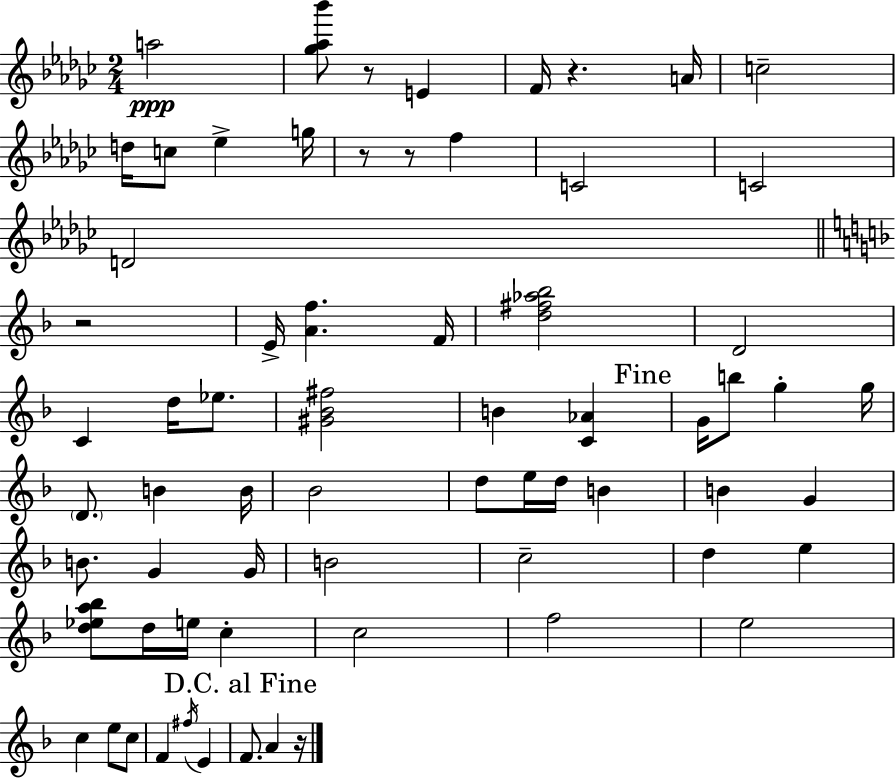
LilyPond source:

{
  \clef treble
  \numericTimeSignature
  \time 2/4
  \key ees \minor
  a''2\ppp | <ges'' aes'' bes'''>8 r8 e'4 | f'16 r4. a'16 | c''2-- | \break d''16 c''8 ees''4-> g''16 | r8 r8 f''4 | c'2 | c'2 | \break d'2 | \bar "||" \break \key f \major r2 | e'16-> <a' f''>4. f'16 | <d'' fis'' aes'' bes''>2 | d'2 | \break c'4 d''16 ees''8. | <gis' bes' fis''>2 | b'4 <c' aes'>4 | \once \override Score.RehearsalMark.break-visibility = #begin-of-line-invisible \once \override Score.RehearsalMark.self-alignment-X = #RIGHT \mark "Fine" g'16 b''8 g''4-. g''16 | \break \parenthesize d'8. b'4 b'16 | bes'2 | d''8 e''16 d''16 b'4 | b'4 g'4 | \break b'8. g'4 g'16 | b'2 | c''2-- | d''4 e''4 | \break <d'' ees'' a'' bes''>8 d''16 e''16 c''4-. | c''2 | f''2 | e''2 | \break c''4 e''8 c''8 | f'4 \acciaccatura { fis''16 } e'4 | f'8. a'4 r16 | \once \override Score.RehearsalMark.break-visibility = #begin-of-line-invisible \once \override Score.RehearsalMark.self-alignment-X = #RIGHT \mark "D.C. al Fine" \bar "|."
}